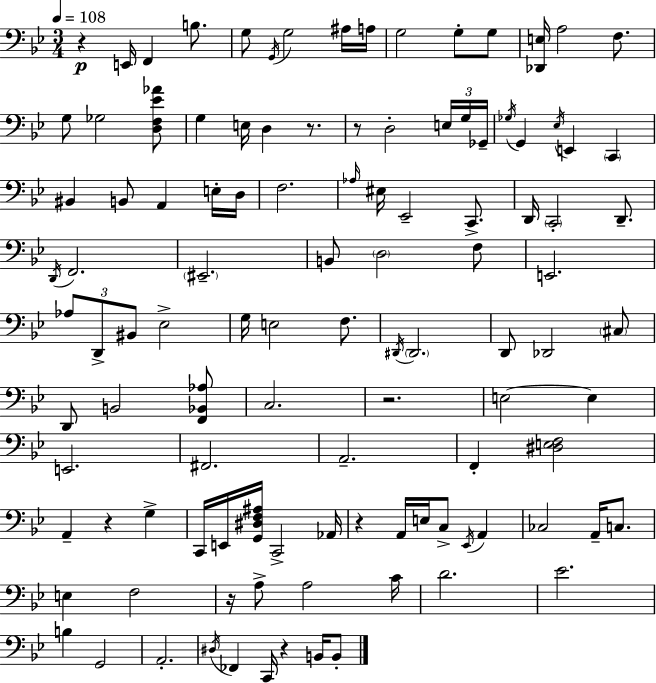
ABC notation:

X:1
T:
M:3/4
L:1/8
Q:1/4=108
K:Bb clef=bass
!p!z2 =E,,/2 F,,2 =B,3/2 | G, {/G,,/2} G,4 ^A,/2 =A,/2 | G,4 .G, G, | [_D,,=E,]/2 A,4 F,3/2 |
G, _G,4 [D,F,E_A] | G,2 =E,/2 D,2 z3/2 | z .D,4 (3=E,/2 G,/2 !tenuto!_G,,/2 | {/_G,/2} =G,,2 {/E,/2} =E,,2 C,,2 |
^B,,2 =B,, A,,2 .=E,/2 D,/2 | F,6 | {_A,/2} ^E,/2 !tenuto!_E,,4 !accent!C,,3/2 | D,,/2 .C,,4 !tenuto!D,,3/2 |
{/D,,/2} F,,6 | !tenuto!^E,,6 | =B,, D,4 F, | =E,,6 |
(3_A, !accent!D,, ^B,, !accent!E,4 | G,/2 =E,4 F,3/2 | {/^D,,/2} ^D,,6 | D,, _D,,4 ^C, |
D,, =B,,4 [F,,_B,,_A,] | C,6 | z6 | =E,4- =E,2 |
=E,,6 | ^F,,6 | !tenuto!A,,6 | .F,,2 [^D,=E,F,]4 |
!tenuto!A,,2 z2 !accent!G,2 | C,,/2 =E,,/2 [G,,^D,F,^A,]/2 !accent!C,,4 _A,,/2 | z2 A,,/2 =E,/2 !accent!C, {/_E,,/2} A,,2 | _C,4 !tenuto!A,,/2 =C,3/2 |
=E,2 F,4 | z/2 !accent!A, A,4 C/2 | D6 | E6 |
=B,2 G,,4 | .A,,6 | {/^D,/2} _F,,2 C,,/2 z2 =B,,/2 .=B,, |]